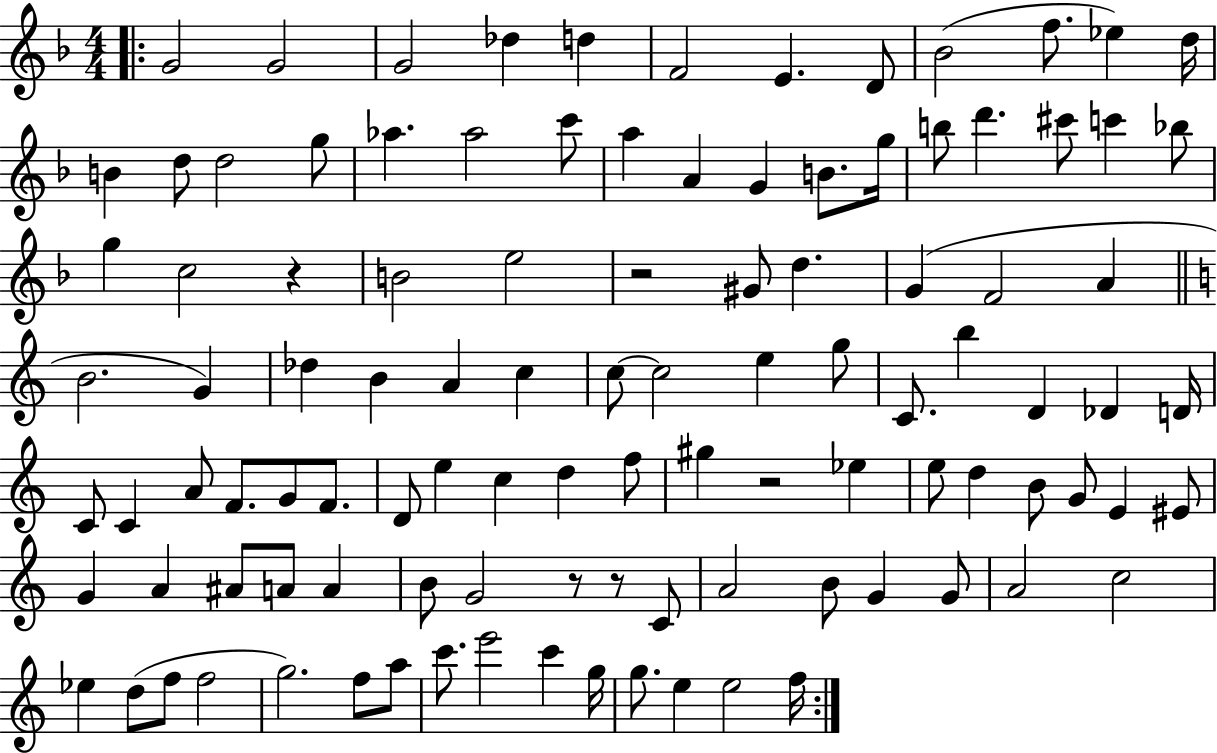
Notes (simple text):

G4/h G4/h G4/h Db5/q D5/q F4/h E4/q. D4/e Bb4/h F5/e. Eb5/q D5/s B4/q D5/e D5/h G5/e Ab5/q. Ab5/h C6/e A5/q A4/q G4/q B4/e. G5/s B5/e D6/q. C#6/e C6/q Bb5/e G5/q C5/h R/q B4/h E5/h R/h G#4/e D5/q. G4/q F4/h A4/q B4/h. G4/q Db5/q B4/q A4/q C5/q C5/e C5/h E5/q G5/e C4/e. B5/q D4/q Db4/q D4/s C4/e C4/q A4/e F4/e. G4/e F4/e. D4/e E5/q C5/q D5/q F5/e G#5/q R/h Eb5/q E5/e D5/q B4/e G4/e E4/q E#4/e G4/q A4/q A#4/e A4/e A4/q B4/e G4/h R/e R/e C4/e A4/h B4/e G4/q G4/e A4/h C5/h Eb5/q D5/e F5/e F5/h G5/h. F5/e A5/e C6/e. E6/h C6/q G5/s G5/e. E5/q E5/h F5/s